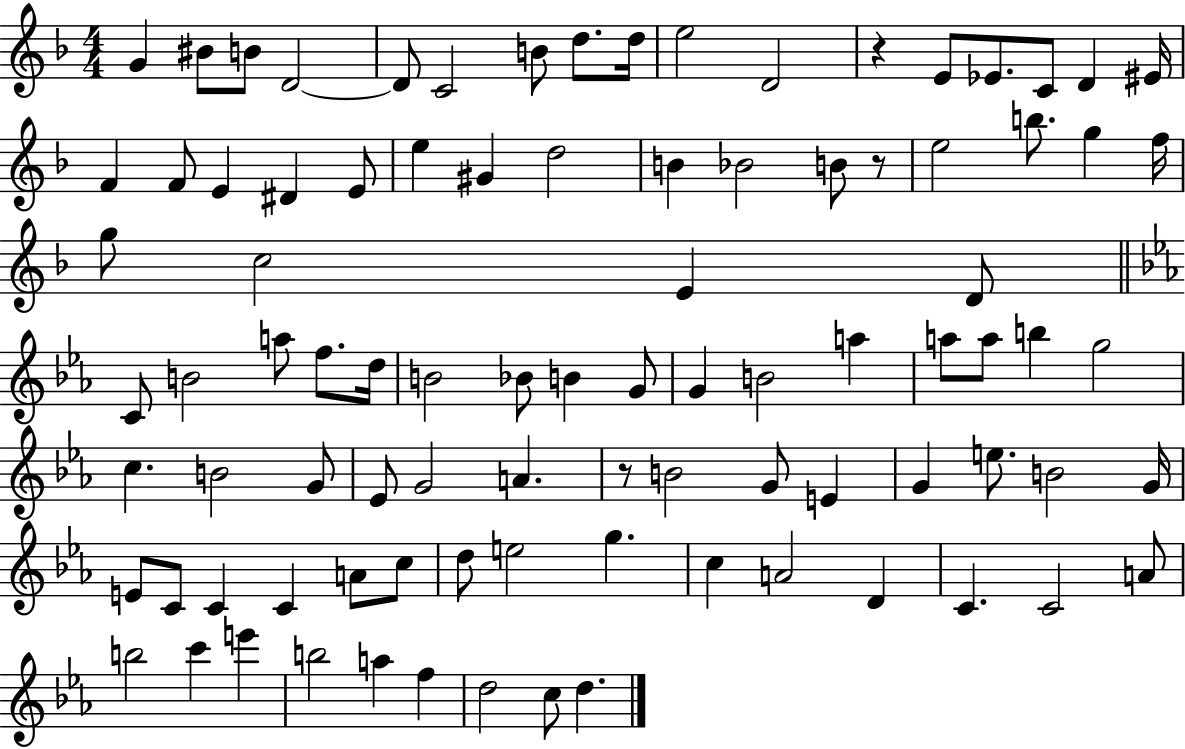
{
  \clef treble
  \numericTimeSignature
  \time 4/4
  \key f \major
  g'4 bis'8 b'8 d'2~ | d'8 c'2 b'8 d''8. d''16 | e''2 d'2 | r4 e'8 ees'8. c'8 d'4 eis'16 | \break f'4 f'8 e'4 dis'4 e'8 | e''4 gis'4 d''2 | b'4 bes'2 b'8 r8 | e''2 b''8. g''4 f''16 | \break g''8 c''2 e'4 d'8 | \bar "||" \break \key ees \major c'8 b'2 a''8 f''8. d''16 | b'2 bes'8 b'4 g'8 | g'4 b'2 a''4 | a''8 a''8 b''4 g''2 | \break c''4. b'2 g'8 | ees'8 g'2 a'4. | r8 b'2 g'8 e'4 | g'4 e''8. b'2 g'16 | \break e'8 c'8 c'4 c'4 a'8 c''8 | d''8 e''2 g''4. | c''4 a'2 d'4 | c'4. c'2 a'8 | \break b''2 c'''4 e'''4 | b''2 a''4 f''4 | d''2 c''8 d''4. | \bar "|."
}